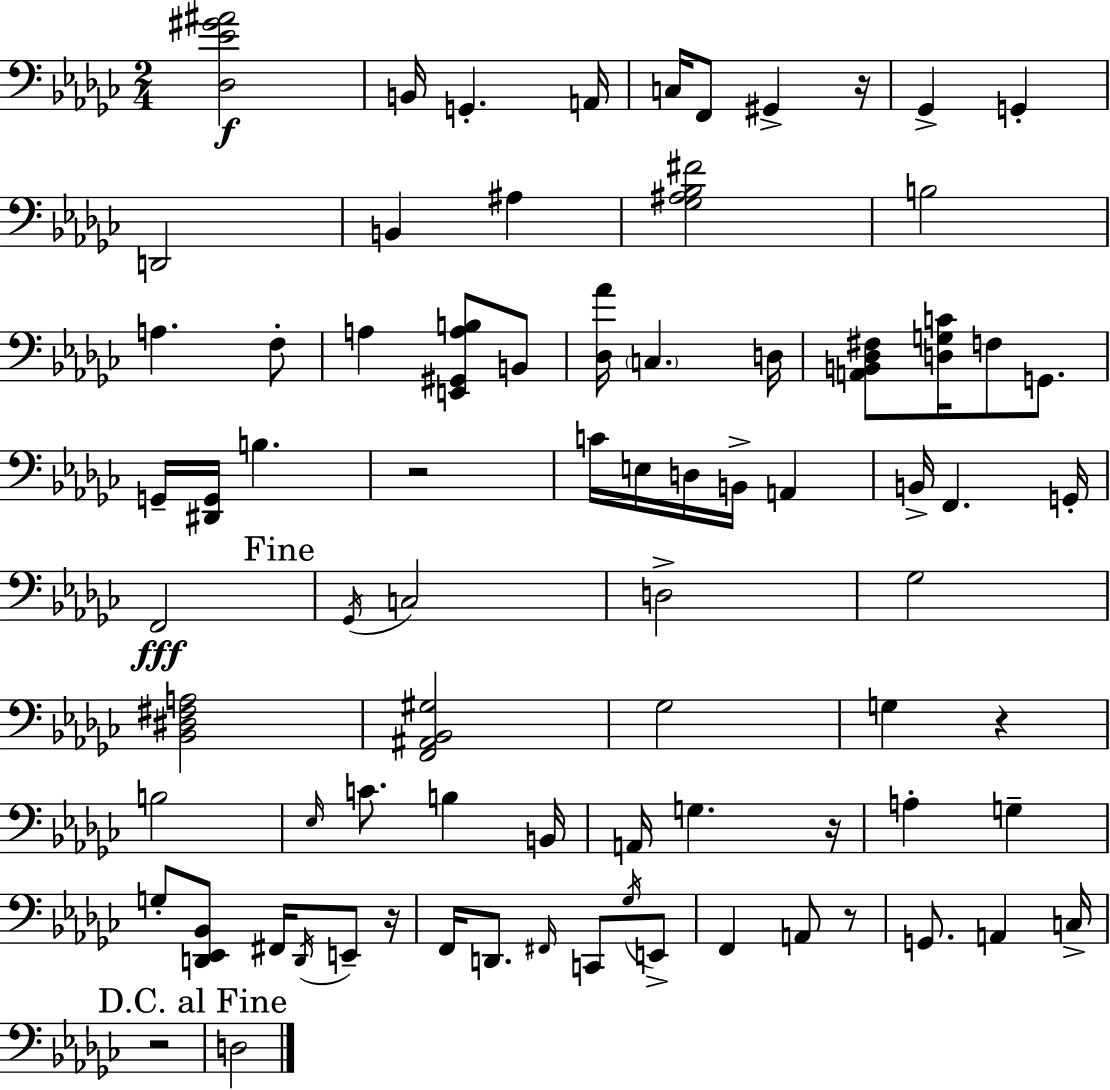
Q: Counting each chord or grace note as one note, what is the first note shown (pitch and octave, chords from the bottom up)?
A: [Db3,Eb4,G#4,A#4]